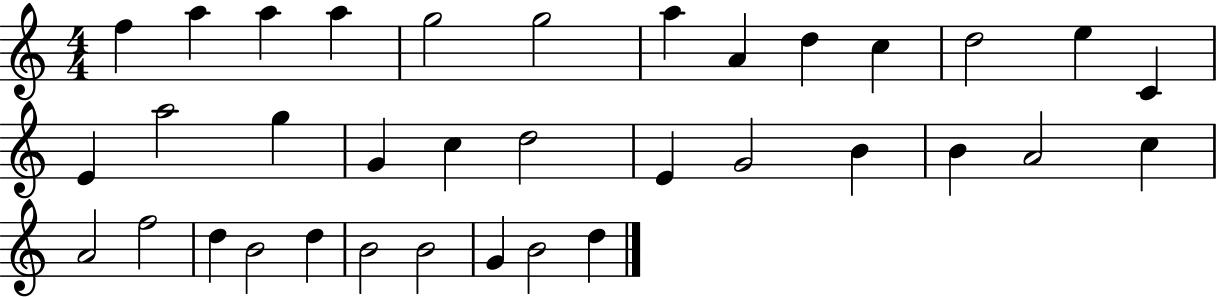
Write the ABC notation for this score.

X:1
T:
M:4/4
L:1/8
K:C
f2 a2 a2 a2 | g4 g4 | a2 A2 d2 c2 | d4 e2 C2 |
E2 a4 g2 | G2 c2 d4 | E2 G4 B2 | B2 A4 c2 |
A4 f4 | d2 B4 d2 | B4 B4 | G2 B4 d2 |]